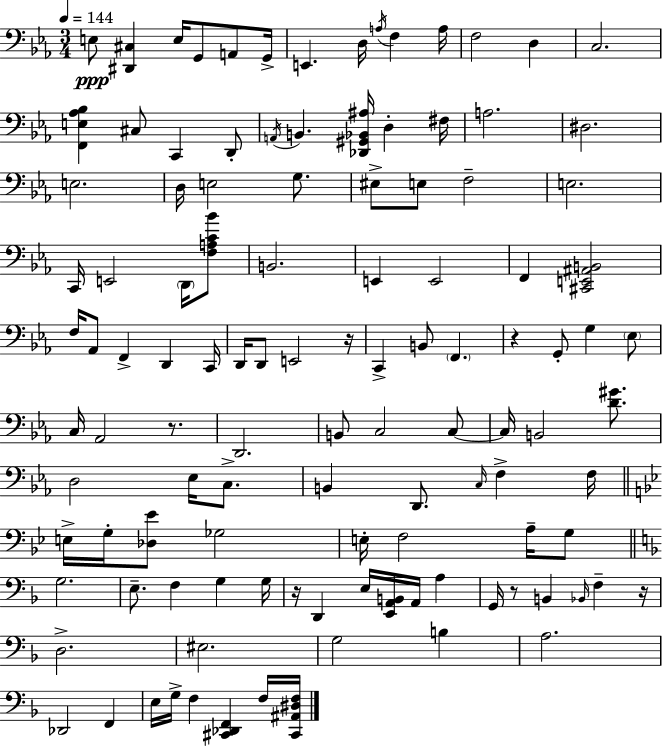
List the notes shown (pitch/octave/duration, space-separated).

E3/e [D#2,C#3]/q E3/s G2/e A2/e G2/s E2/q. D3/s {A3/s} F3/q A3/s F3/h D3/q C3/h. [F2,E3,Ab3,Bb3]/q C#3/e C2/q D2/e {A2/s} B2/q. [Db2,G#2,Bb2,A#3]/s D3/q F#3/s A3/h. D#3/h. E3/h. D3/s E3/h G3/e. E#3/e E3/e F3/h E3/h. C2/s E2/h D2/s [F3,A3,C4,Bb4]/e B2/h. E2/q E2/h F2/q [C#2,E2,A#2,B2]/h F3/s Ab2/e F2/q D2/q C2/s D2/s D2/e E2/h R/s C2/q B2/e F2/q. R/q G2/e G3/q Eb3/e C3/s Ab2/h R/e. D2/h. B2/e C3/h C3/e C3/s B2/h [D4,G#4]/e. D3/h Eb3/s C3/e. B2/q D2/e. {C3/s} F3/q F3/s E3/s G3/s [Db3,Eb4]/e Gb3/h E3/s F3/h A3/s G3/e G3/h. E3/e. F3/q G3/q G3/s R/s D2/q E3/s [E2,A2,B2]/s A2/s A3/q G2/s R/e B2/q {Bb2/s} F3/q R/s D3/h. E#3/h. G3/h B3/q A3/h. Db2/h F2/q E3/s G3/s F3/q [C#2,Db2,F2]/q F3/s [C#2,A#2,D#3,F3]/s